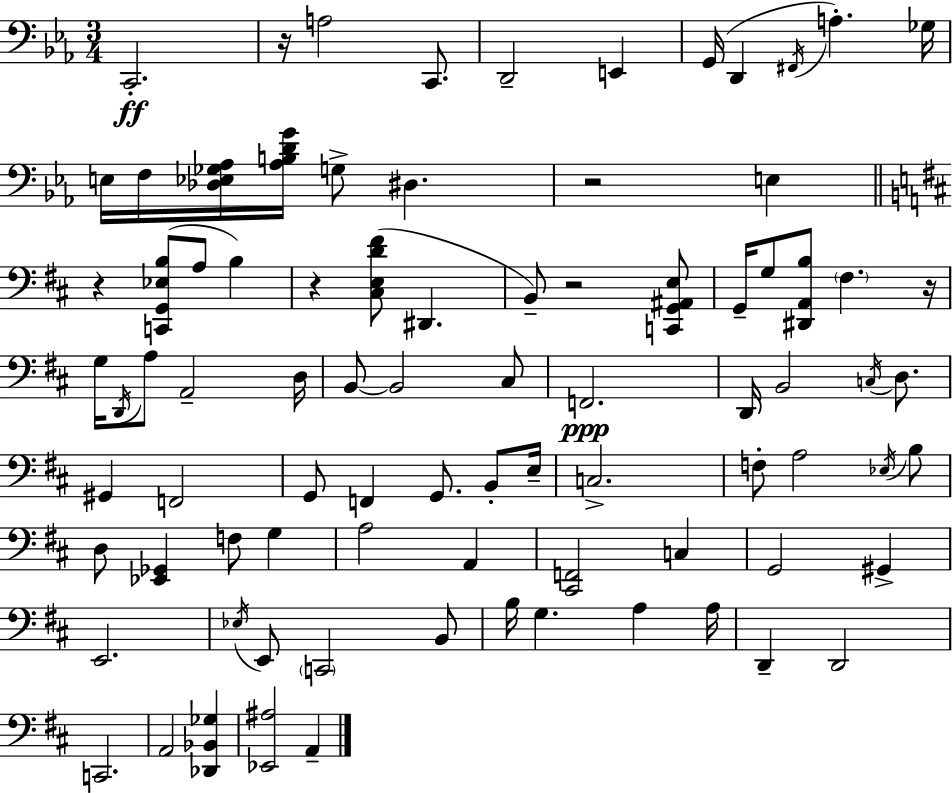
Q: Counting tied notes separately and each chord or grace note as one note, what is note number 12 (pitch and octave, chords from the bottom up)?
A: F3